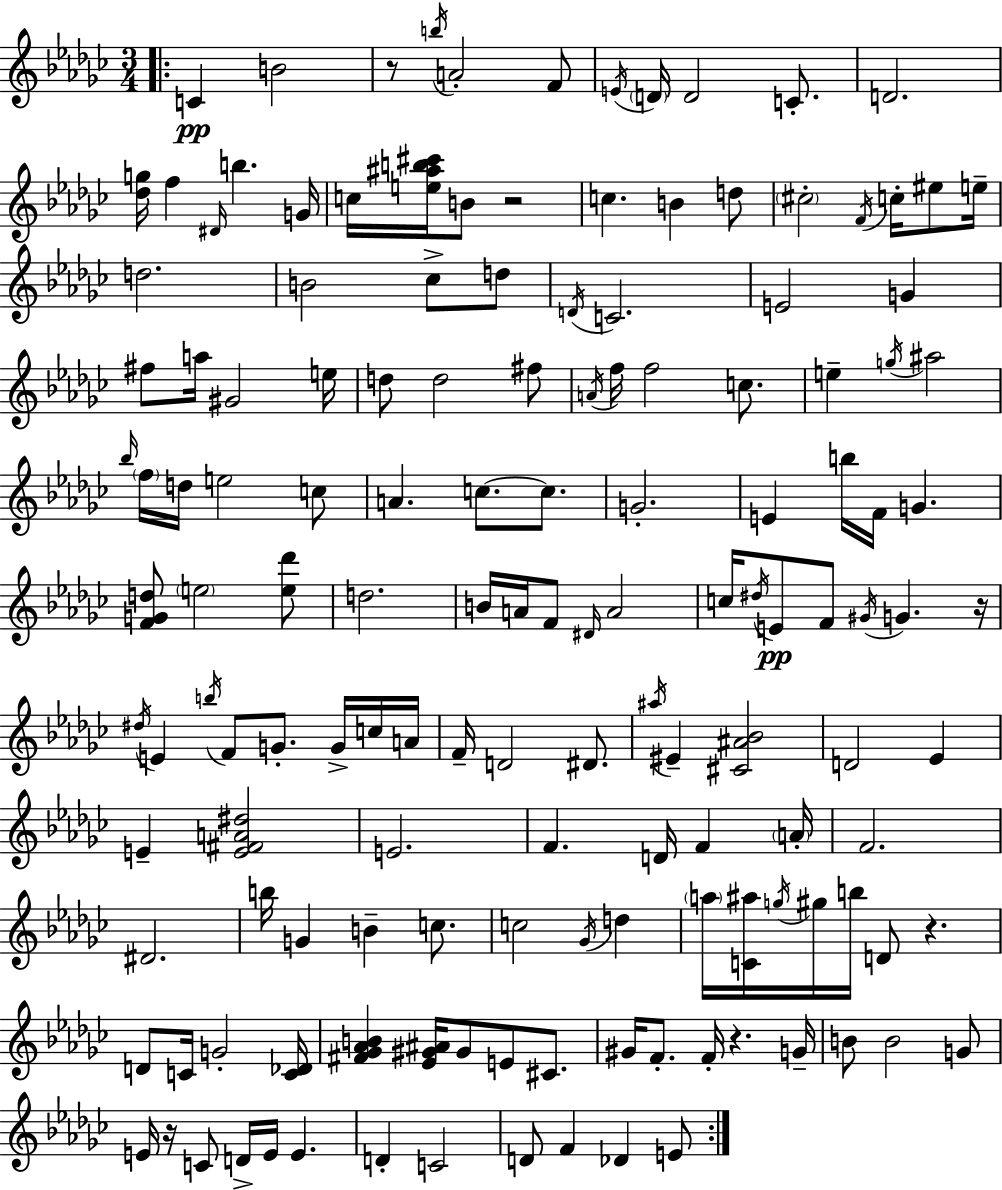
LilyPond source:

{
  \clef treble
  \numericTimeSignature
  \time 3/4
  \key ees \minor
  \repeat volta 2 { \bar ".|:" c'4\pp b'2 | r8 \acciaccatura { b''16 } a'2-. f'8 | \acciaccatura { e'16 } \parenthesize d'16 d'2 c'8.-. | d'2. | \break <des'' g''>16 f''4 \grace { dis'16 } b''4. g'16 | c''16 <e'' ais'' b'' cis'''>16 b'8 r2 | c''4. b'4 d''8 | \parenthesize cis''2-. \acciaccatura { f'16 } c''16-. eis''8 e''16-- | \break d''2. | b'2 ces''8-> d''8 | \acciaccatura { d'16 } c'2. | e'2 g'4 | \break fis''8 a''16 gis'2 e''16 | d''8 d''2 fis''8 | \acciaccatura { a'16 } f''16 f''2 c''8. | e''4-- \acciaccatura { g''16 } ais''2 | \break \grace { bes''16 } \parenthesize f''16 d''16 e''2 c''8 | a'4. c''8.~ c''8. | g'2.-. | e'4 b''16 f'16 g'4. | \break <f' g' d''>8 \parenthesize e''2 <e'' des'''>8 | d''2. | b'16 a'16 f'8 \grace { dis'16 } a'2 | c''16 \acciaccatura { dis''16 }\pp e'8 f'8 \acciaccatura { gis'16 } g'4. r16 | \break \acciaccatura { dis''16 } e'4 \acciaccatura { b''16 } f'8 g'8.-. g'16-> c''16 a'16 | f'16-- d'2 dis'8. | \acciaccatura { ais''16 } eis'4-- <cis' ais' bes'>2 | d'2 ees'4 | \break e'4-- <e' fis' a' dis''>2 | e'2. | f'4. d'16 f'4 \parenthesize a'16-. | f'2. | \break dis'2. | b''16 g'4 b'4-- c''8. | c''2 \acciaccatura { ges'16 } d''4 | \parenthesize a''16 <c' ais''>16 \acciaccatura { g''16 } gis''16 b''16 d'8 r4. | \break d'8 c'16 g'2-. <c' des'>16 | <fis' ges' aes' b'>4 <ees' gis' ais'>16 gis'8 e'8 cis'8. | gis'16 f'8.-. f'16-. r4. g'16-- | b'8 b'2 g'8 | \break e'16 r16 c'8 d'16-> e'16 e'4. | d'4-. c'2 | d'8 f'4 des'4 e'8 | }
}